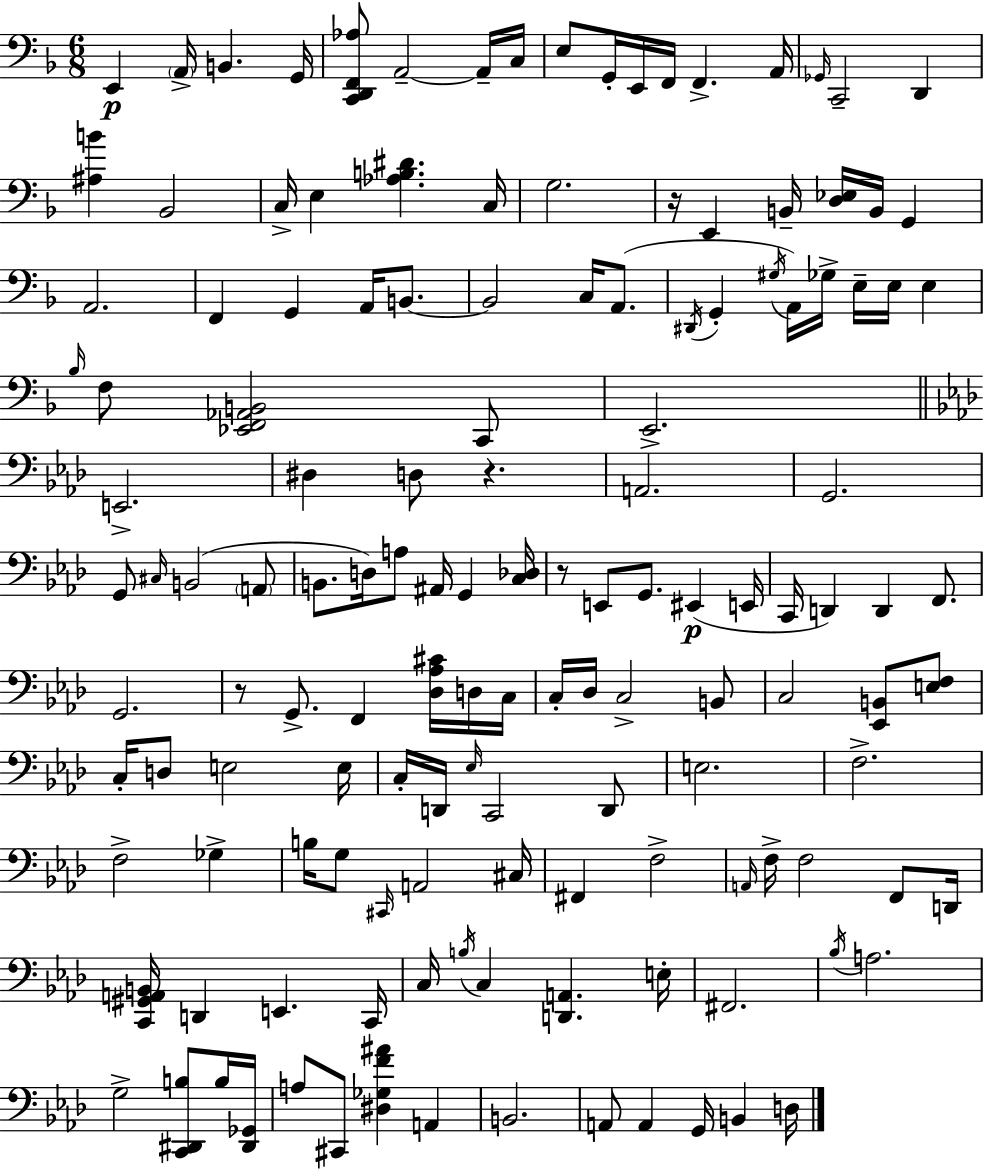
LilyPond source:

{
  \clef bass
  \numericTimeSignature
  \time 6/8
  \key f \major
  e,4\p \parenthesize a,16-> b,4. g,16 | <c, d, f, aes>8 a,2--~ a,16-- c16 | e8 g,16-. e,16 f,16 f,4.-> a,16 | \grace { ges,16 } c,2-- d,4 | \break <ais b'>4 bes,2 | c16-> e4 <aes b dis'>4. c16 | g2. | r16 e,4 b,16-- <d ees>16 b,16 g,4 | \break a,2. | f,4 g,4 a,16 b,8.~ | b,2 c16 a,8.( | \acciaccatura { dis,16 } g,4-. \acciaccatura { gis16 } a,16) ges16-> e16-- e16 e4 | \break \grace { bes16 } f8 <ees, f, aes, b,>2 c,8 | e,2.-> | \bar "||" \break \key aes \major e,2.-> | dis4 d8 r4. | a,2. | g,2. | \break g,8 \grace { cis16 }( b,2 \parenthesize a,8 | b,8. d16) a8 ais,16 g,4 <c des>16 | r8 e,8 g,8. eis,4(\p e,16 | c,16 d,4) d,4 f,8. | \break g,2. | r8 g,8.-> f,4 <des aes cis'>16 d16 c16 | c16-. des16 c2-> b,8 | c2 <ees, b,>8 <e f>8 | \break c16-. d8 e2 e16 | c16-. d,16 \grace { ees16 } c,2 d,8 | e2. | f2.-> | \break f2-> ges4-> | b16 g8 \grace { cis,16 } a,2 cis16 | fis,4 f2-> | \grace { a,16 } f16-> f2 f,8 d,16 | \break <c, gis, a, b,>16 d,4 e,4. c,16 | c16 \acciaccatura { b16 } c4 <d, a,>4. e16-. | fis,2. | \acciaccatura { bes16 } a2. | \break g2-> <c, dis, b>8 b16 <dis, ges,>16 | a8 cis,8 <dis ges f' ais'>4 a,4 | b,2. | a,8 a,4 g,16 b,4 d16 | \break \bar "|."
}